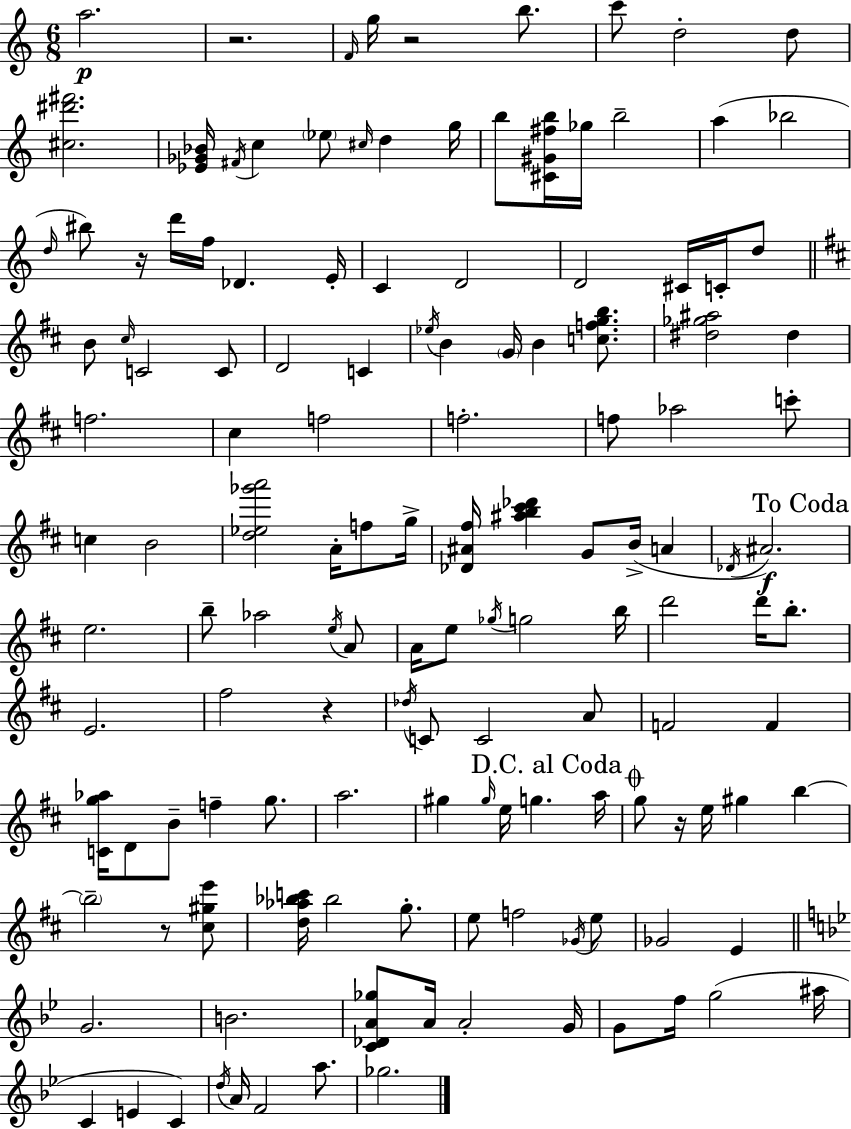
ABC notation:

X:1
T:
M:6/8
L:1/8
K:Am
!p!a6 | z6 | {F/2} g/2 z4 b3/2 | c' .d4 d |
[^c^d'^f']6 | [_E_G_B]/2 {/^F/2} c2 _e {^c/2} d2 =g/2 | b [^C^G^fb]/2 _g/2 !tenuto!b4 | (a2 _b4 |
{d/2} ^b) z/2 d'/2 f/2 _D3 .E/2 | C2 D4 | D4 ^C/2 .=C/2 d ||
K:D
B {c/2} =C4 =C | D4 =C2 | {/_e/2} B2 G/2 B2 [=c=fgb]3/2 | [^d_g^a]4 ^d2 |
=f6 | c2 =f4 | .=f6 | =f _a4 .=c' |
=c2 B4 | [d_e_g'a']4 .A/2 =f !accent!=g/2 | [_D^Af]/2 [^abc'_d']2 G (!accent!B/2 =A2 | {/_D/2} !f!^A6) "^To Coda"|
e6 | !tenuto!b _a4 {/e/2} =A | A/2 e {/_g/2} =g4 b/2 | d'4 d'/2 .b3/2 |
E6 | f4 z2 | {/_d/2} =C =C4 A | =F4 =F2 |
[=Cg_a]/2 D !tenuto!B !tenuto!=f2 g3/2 | a6 | ^g2 {^g/2} e/2 =g3 a/2 "^D.C. al Coda"| !coda!g z/2 e/2 ^g2 b2- |
!tenuto!b4 z [c^ge'] | [d_a_b=c']/2 _b4 .g3/2 | e =f4 {/_G/2} e | _G4 E2 ||
K:Bb
G6 | =B6 | [C_DA_g] A/2 .A4 =G/2 | G f/2 (g4 ^a/2 |
C2 =E2 C2) | {/d/2} A/2 F4 a3/2 | _g6 |]